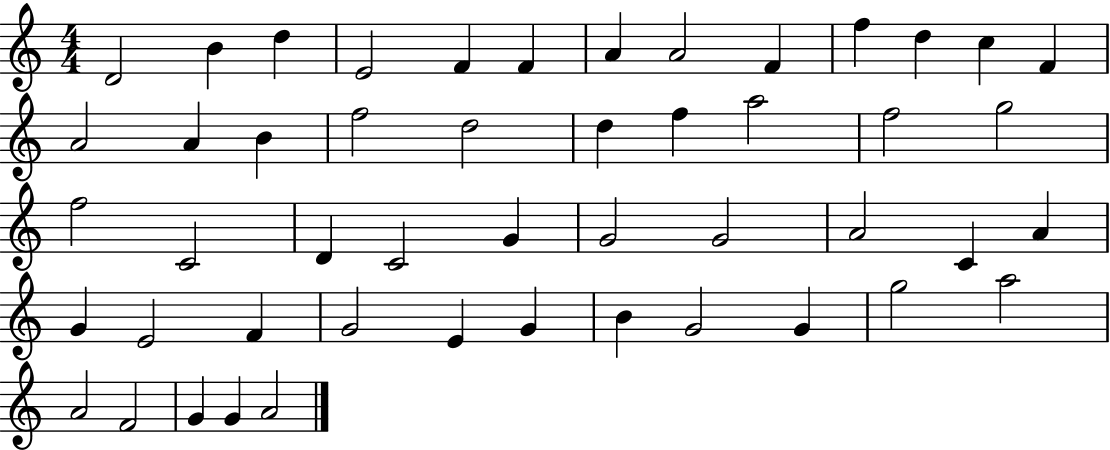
{
  \clef treble
  \numericTimeSignature
  \time 4/4
  \key c \major
  d'2 b'4 d''4 | e'2 f'4 f'4 | a'4 a'2 f'4 | f''4 d''4 c''4 f'4 | \break a'2 a'4 b'4 | f''2 d''2 | d''4 f''4 a''2 | f''2 g''2 | \break f''2 c'2 | d'4 c'2 g'4 | g'2 g'2 | a'2 c'4 a'4 | \break g'4 e'2 f'4 | g'2 e'4 g'4 | b'4 g'2 g'4 | g''2 a''2 | \break a'2 f'2 | g'4 g'4 a'2 | \bar "|."
}